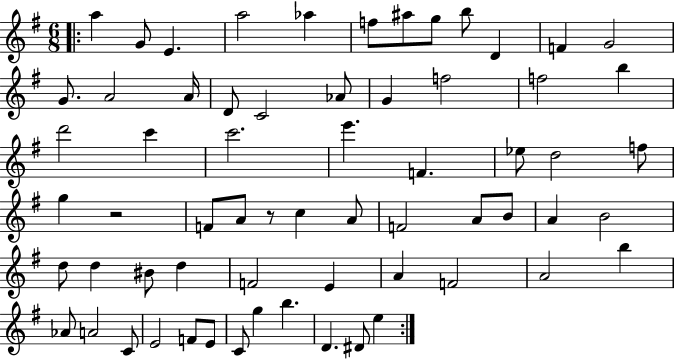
X:1
T:
M:6/8
L:1/8
K:G
|: a2 G E3 | a4 _a2 | =f ^a g b D2 | =F2 G4 |
G3/2 A4 A/2 | D C4 _A | G2 =f4 | =f4 b2 |
d'4 c'2 | c'6 | e'3 =F3 | _e d4 =f |
g2 z4 | =F A z c2 A | =F4 A B | A2 B4 |
d d2 ^B d2 | =F4 E2 | A2 =F4 | A4 b2 |
_A =A4 C | E4 =F E | C g2 b3 | D3 ^D e2 :|